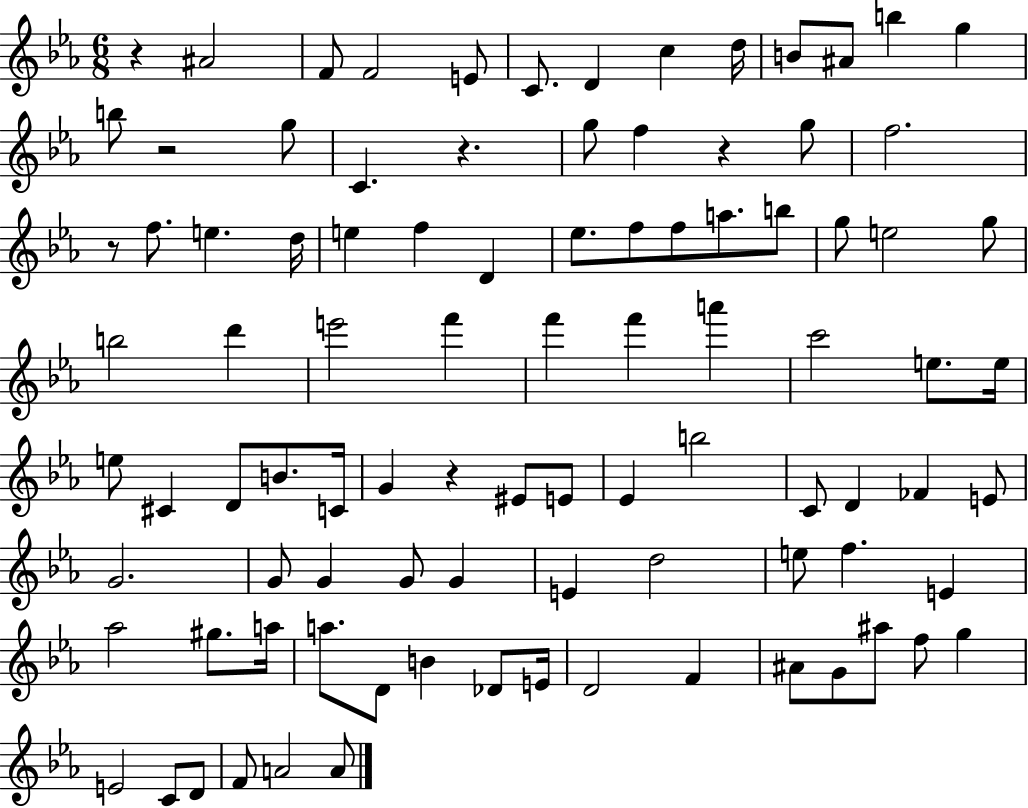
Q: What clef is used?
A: treble